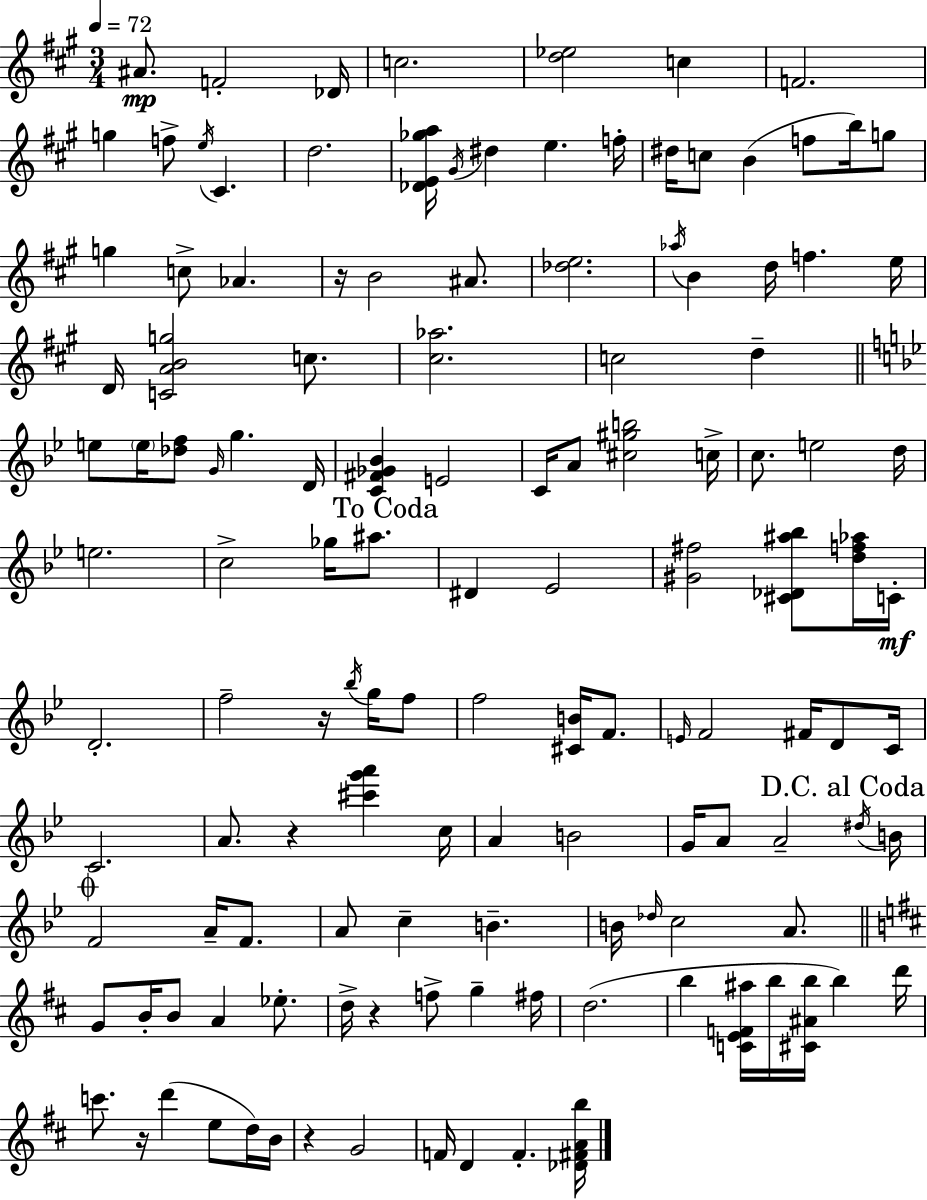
A#4/e. F4/h Db4/s C5/h. [D5,Eb5]/h C5/q F4/h. G5/q F5/e {E5/s} C#4/q. D5/h. [Db4,E4,Gb5,A5]/s {G#4/s} D#5/q E5/q. F5/s D#5/s C5/e B4/q F5/e B5/s G5/e G5/q C5/e Ab4/q. R/s B4/h A#4/e. [Db5,E5]/h. {Ab5/s} B4/q D5/s F5/q. E5/s D4/s [C4,A4,B4,G5]/h C5/e. [C#5,Ab5]/h. C5/h D5/q E5/e E5/s [Db5,F5]/e {G4/s} G5/q. D4/s [C4,F#4,Gb4,Bb4]/q E4/h C4/s A4/e [C#5,G#5,B5]/h C5/s C5/e. E5/h D5/s E5/h. C5/h Gb5/s A#5/e. D#4/q Eb4/h [G#4,F#5]/h [C#4,Db4,A#5,Bb5]/e [D5,F5,Ab5]/s C4/s D4/h. F5/h R/s {Bb5/s} G5/s F5/e F5/h [C#4,B4]/s F4/e. {E4/s} F4/h F#4/s D4/e C4/s C4/h. A4/e. R/q [C#6,G6,A6]/q C5/s A4/q B4/h G4/s A4/e A4/h {D#5/s} B4/s F4/h A4/s F4/e. A4/e C5/q B4/q. B4/s {Db5/s} C5/h A4/e. G4/e B4/s B4/e A4/q Eb5/e. D5/s R/q F5/e G5/q F#5/s D5/h. B5/q [C4,E4,F4,A#5]/s B5/s [C#4,A#4,B5]/s B5/q D6/s C6/e. R/s D6/q E5/e D5/s B4/s R/q G4/h F4/s D4/q F4/q. [Db4,F#4,A4,B5]/s